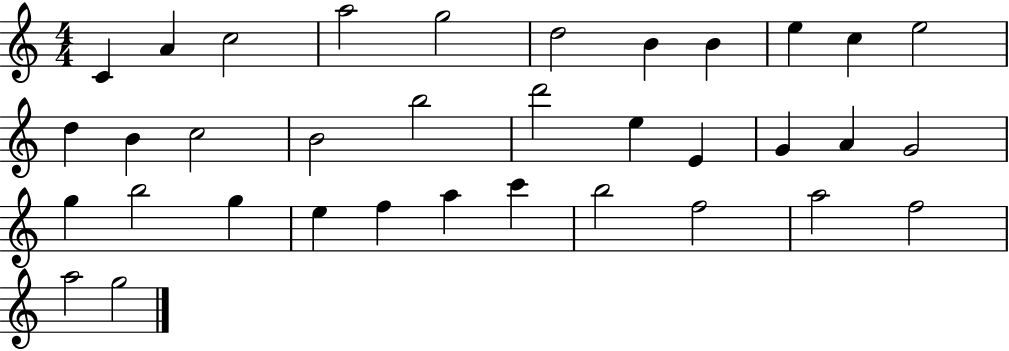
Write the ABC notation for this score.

X:1
T:
M:4/4
L:1/8
K:C
C2 A2 c4 | a4 g4 | d4 B2 B2 | e2 c2 e4 |
d2 B2 c4 | B4 b4 | d'4 e2 E2 | G2 A2 G4 |
g2 b4 g2 | e2 f2 a2 c'2 | b4 f4 | a4 f4 |
a4 g4 |]